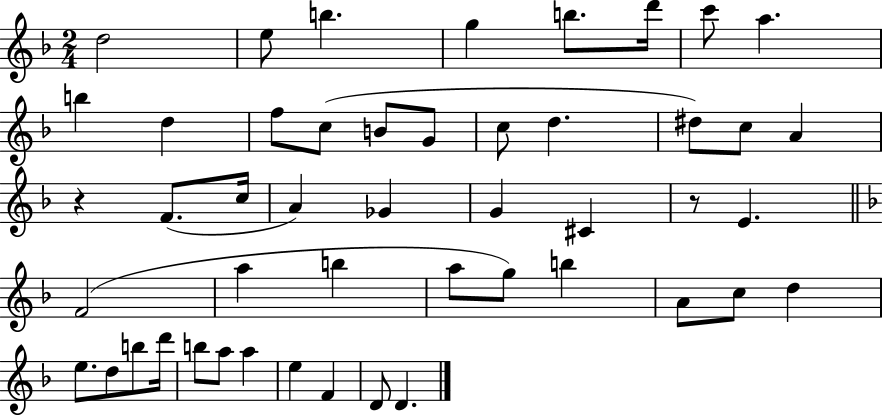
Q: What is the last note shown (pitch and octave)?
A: D4